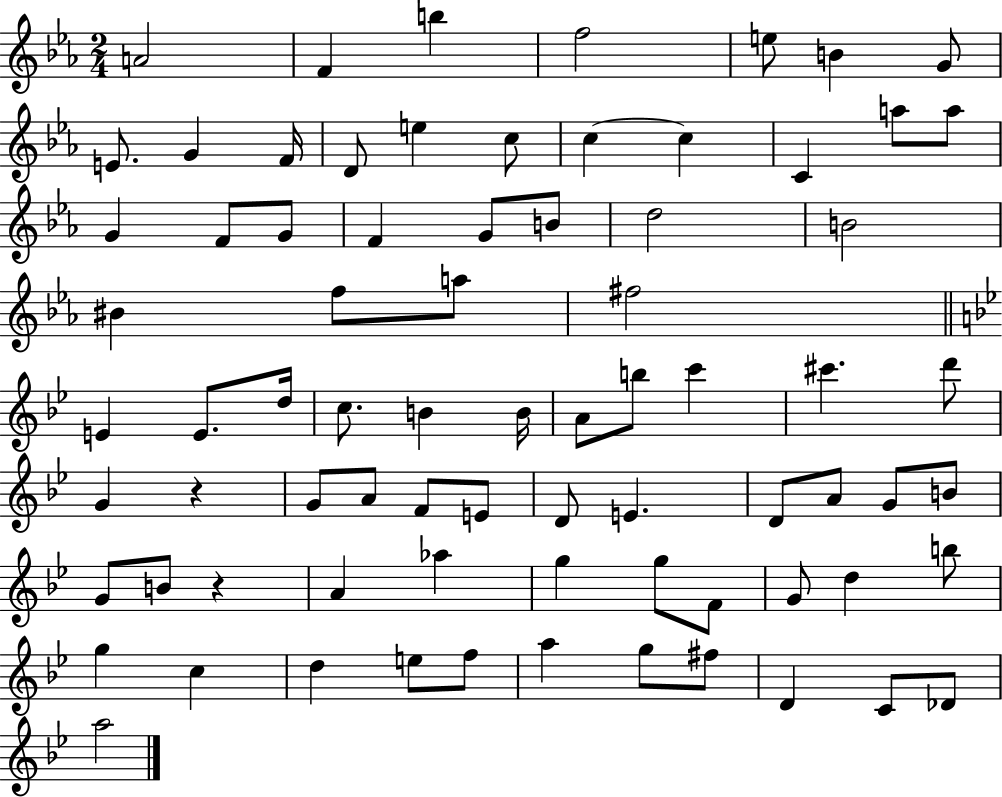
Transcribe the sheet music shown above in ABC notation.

X:1
T:
M:2/4
L:1/8
K:Eb
=A4 | F2 =b2 | f4 | =e =B2 G |
=E3/2 G2 F/2 | D =e2 c | c2- c2 | C2 =a =a |
G2 F G | F2 G =B | d4 | =B4 |
^B2 f =a | ^f4 ||
K:Gm
=E2 =E3/2 d/2 | c3/2 =B2 =B/2 | A =b c'2 | ^c'3 d' |
G2 z2 | G A F =E | D =E3 | D A G =B |
G =B z2 | A2 _a2 | g2 g F | G d2 =b |
g2 c2 | d2 =e f | a2 g ^f | D2 C _D |
a4 |]